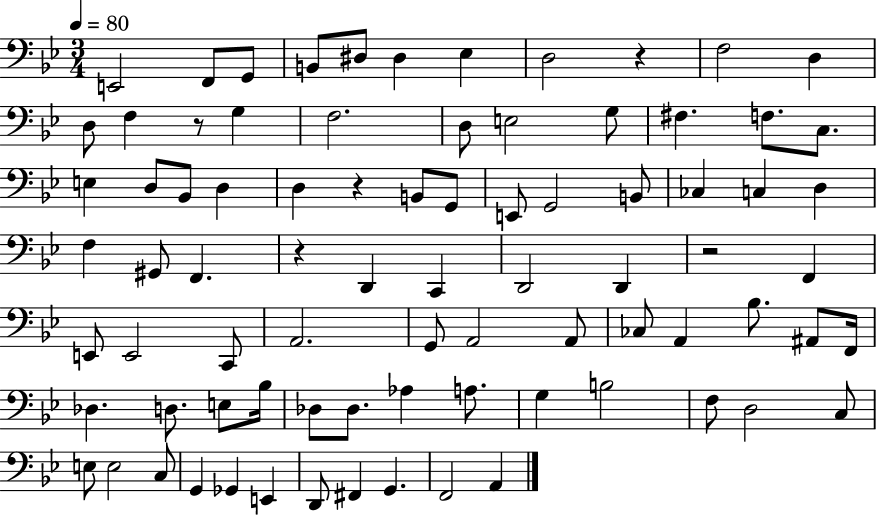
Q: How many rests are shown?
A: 5